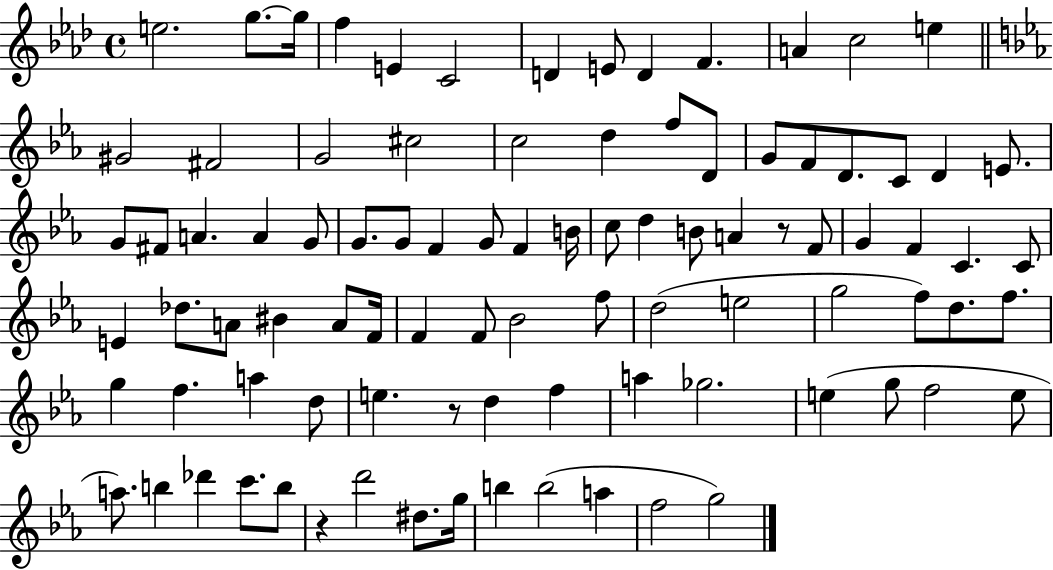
E5/h. G5/e. G5/s F5/q E4/q C4/h D4/q E4/e D4/q F4/q. A4/q C5/h E5/q G#4/h F#4/h G4/h C#5/h C5/h D5/q F5/e D4/e G4/e F4/e D4/e. C4/e D4/q E4/e. G4/e F#4/e A4/q. A4/q G4/e G4/e. G4/e F4/q G4/e F4/q B4/s C5/e D5/q B4/e A4/q R/e F4/e G4/q F4/q C4/q. C4/e E4/q Db5/e. A4/e B#4/q A4/e F4/s F4/q F4/e Bb4/h F5/e D5/h E5/h G5/h F5/e D5/e. F5/e. G5/q F5/q. A5/q D5/e E5/q. R/e D5/q F5/q A5/q Gb5/h. E5/q G5/e F5/h E5/e A5/e. B5/q Db6/q C6/e. B5/e R/q D6/h D#5/e. G5/s B5/q B5/h A5/q F5/h G5/h